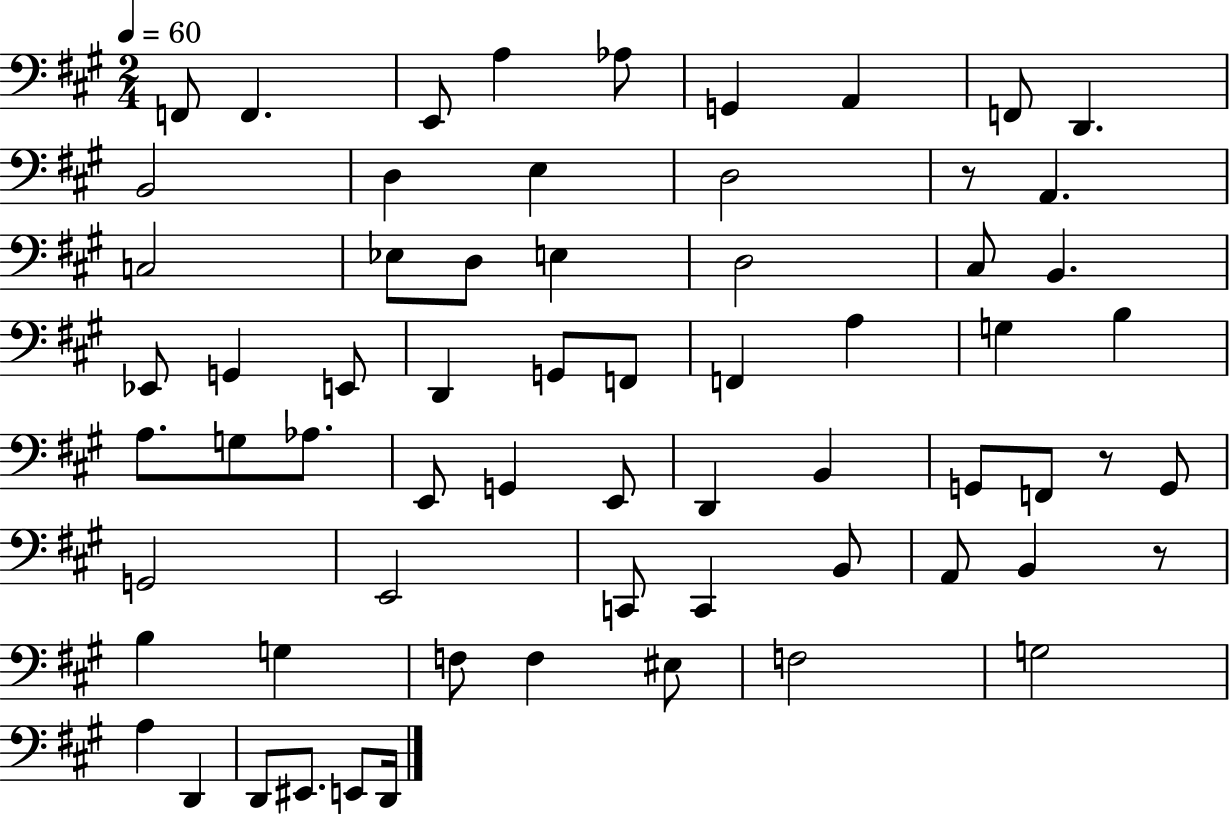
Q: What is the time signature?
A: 2/4